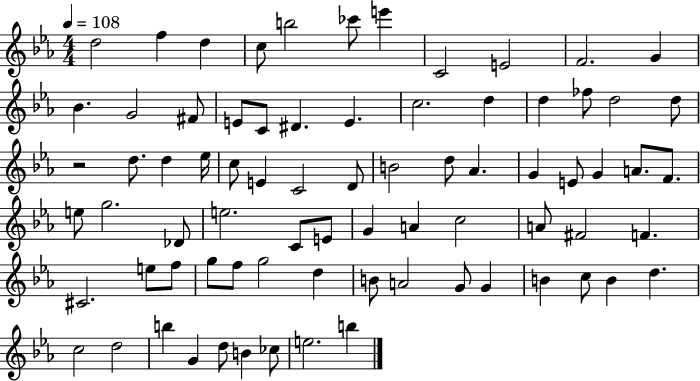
{
  \clef treble
  \numericTimeSignature
  \time 4/4
  \key ees \major
  \tempo 4 = 108
  d''2 f''4 d''4 | c''8 b''2 ces'''8 e'''4 | c'2 e'2 | f'2. g'4 | \break bes'4. g'2 fis'8 | e'8 c'8 dis'4. e'4. | c''2. d''4 | d''4 fes''8 d''2 d''8 | \break r2 d''8. d''4 ees''16 | c''8 e'4 c'2 d'8 | b'2 d''8 aes'4. | g'4 e'8 g'4 a'8. f'8. | \break e''8 g''2. des'8 | e''2. c'8 e'8 | g'4 a'4 c''2 | a'8 fis'2 f'4. | \break cis'2. e''8 f''8 | g''8 f''8 g''2 d''4 | b'8 a'2 g'8 g'4 | b'4 c''8 b'4 d''4. | \break c''2 d''2 | b''4 g'4 d''8 b'4 ces''8 | e''2. b''4 | \bar "|."
}